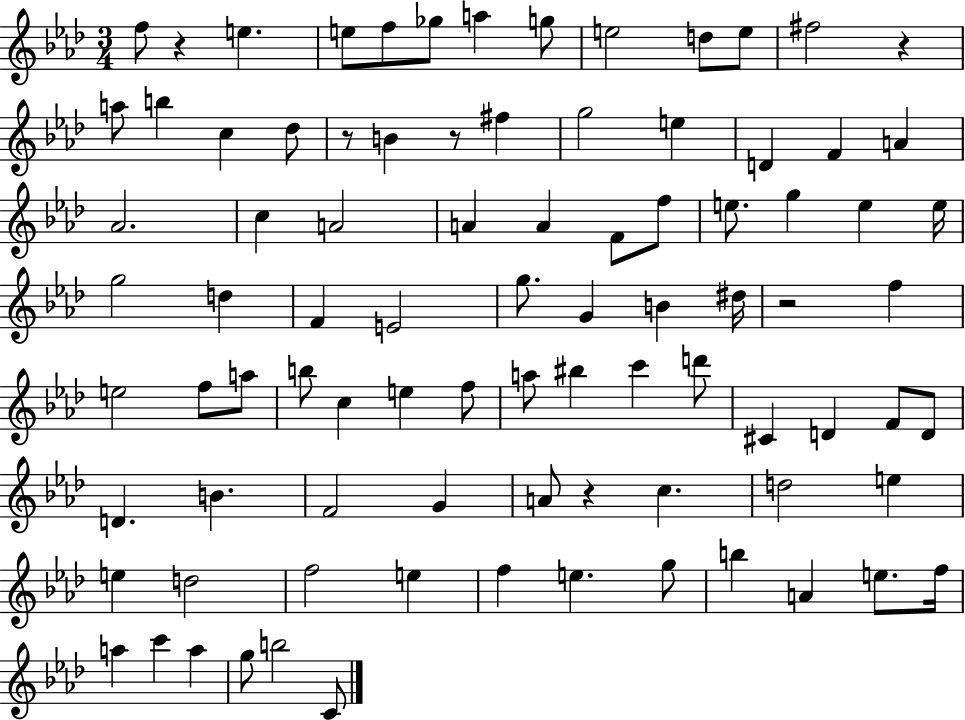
{
  \clef treble
  \numericTimeSignature
  \time 3/4
  \key aes \major
  f''8 r4 e''4. | e''8 f''8 ges''8 a''4 g''8 | e''2 d''8 e''8 | fis''2 r4 | \break a''8 b''4 c''4 des''8 | r8 b'4 r8 fis''4 | g''2 e''4 | d'4 f'4 a'4 | \break aes'2. | c''4 a'2 | a'4 a'4 f'8 f''8 | e''8. g''4 e''4 e''16 | \break g''2 d''4 | f'4 e'2 | g''8. g'4 b'4 dis''16 | r2 f''4 | \break e''2 f''8 a''8 | b''8 c''4 e''4 f''8 | a''8 bis''4 c'''4 d'''8 | cis'4 d'4 f'8 d'8 | \break d'4. b'4. | f'2 g'4 | a'8 r4 c''4. | d''2 e''4 | \break e''4 d''2 | f''2 e''4 | f''4 e''4. g''8 | b''4 a'4 e''8. f''16 | \break a''4 c'''4 a''4 | g''8 b''2 c'8 | \bar "|."
}